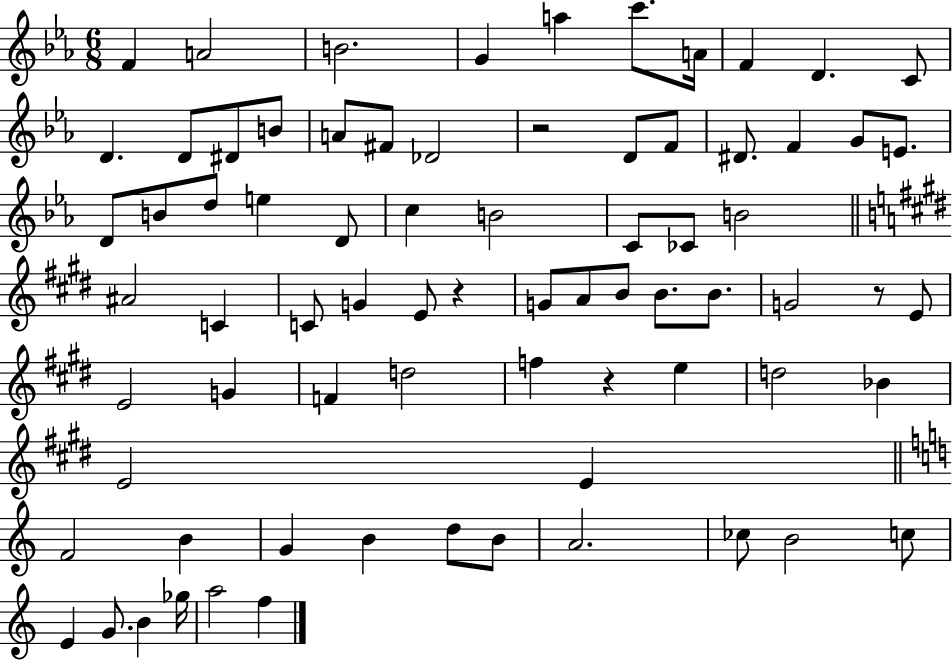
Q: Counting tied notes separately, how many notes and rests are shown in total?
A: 75